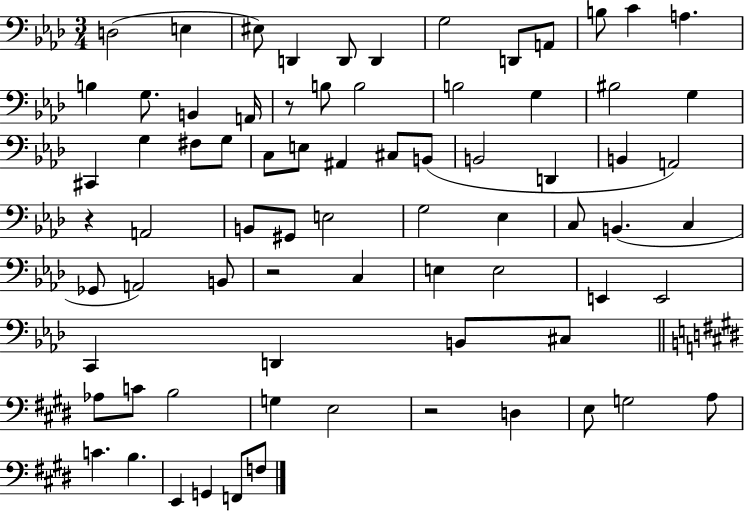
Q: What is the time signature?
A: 3/4